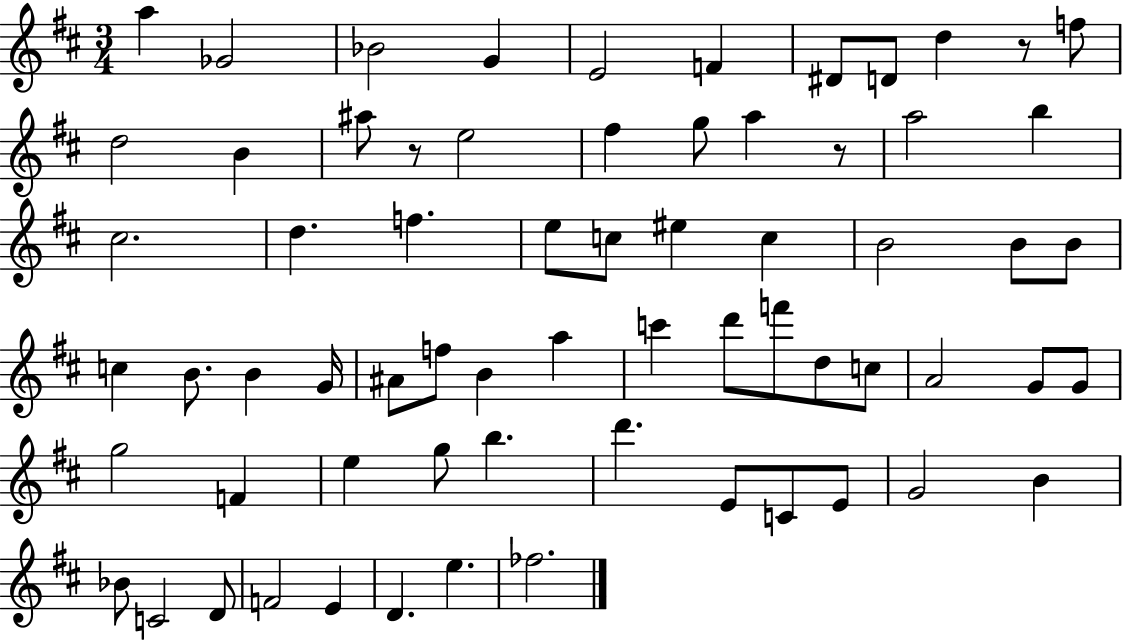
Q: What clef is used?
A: treble